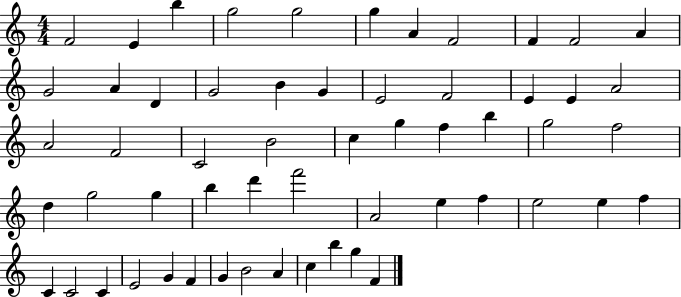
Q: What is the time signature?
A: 4/4